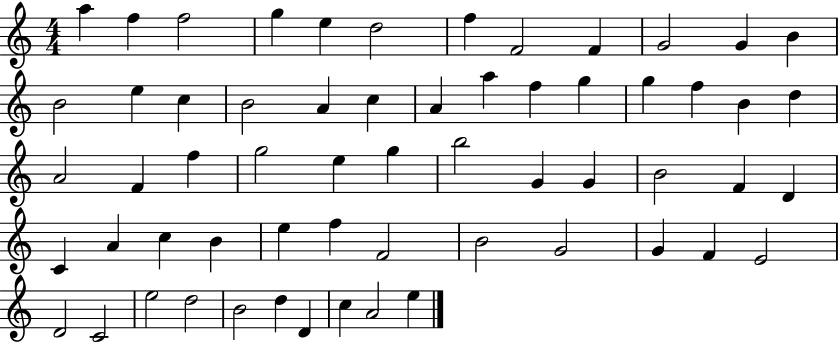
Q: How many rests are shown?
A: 0